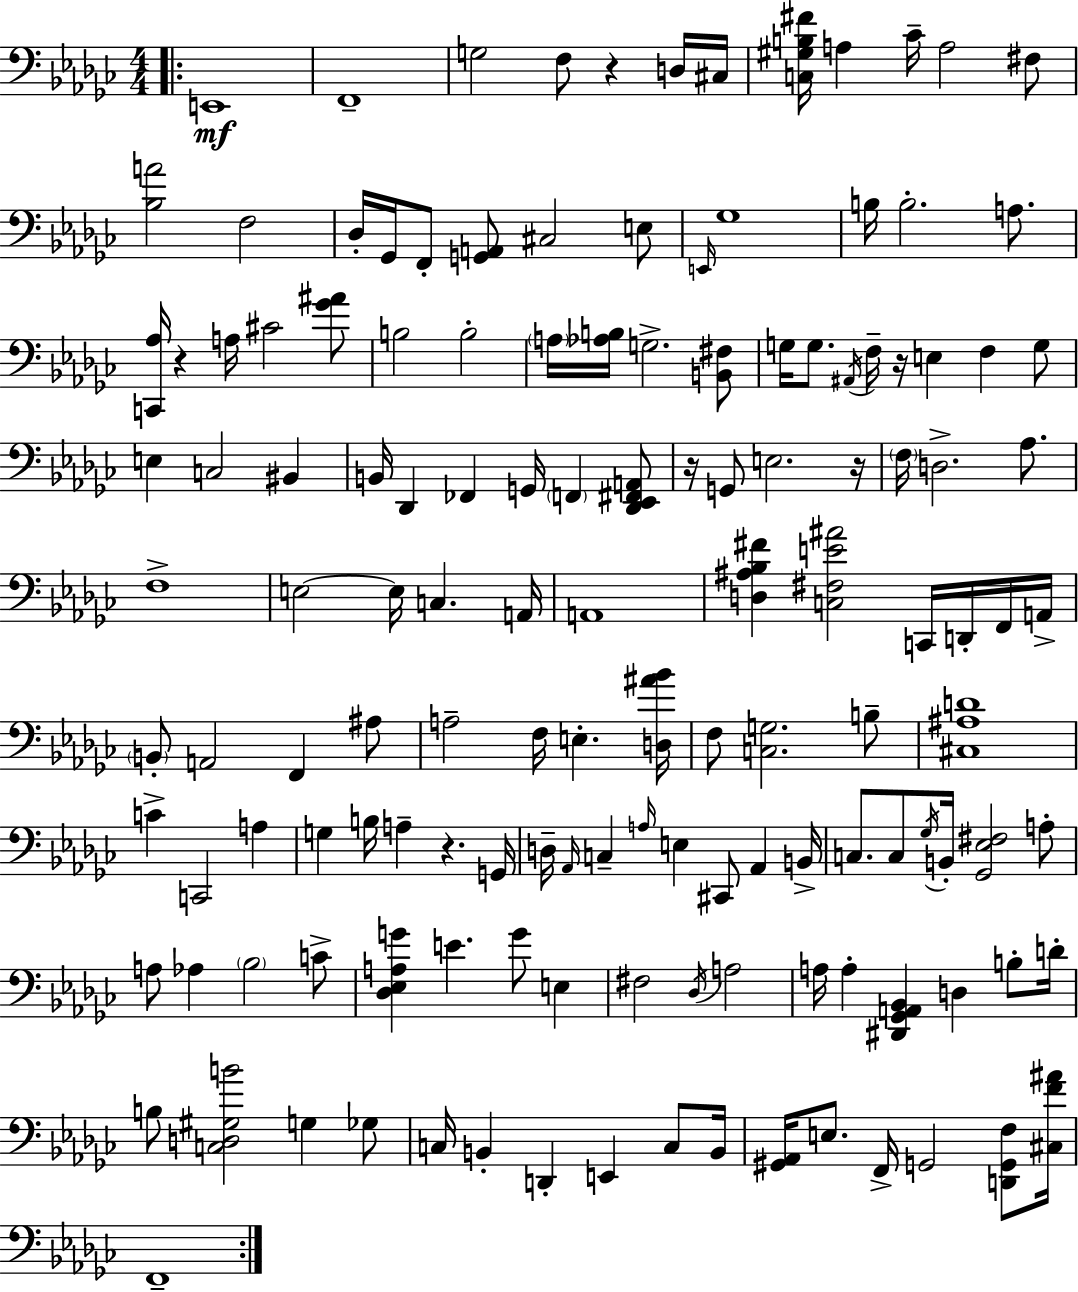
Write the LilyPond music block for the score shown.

{
  \clef bass
  \numericTimeSignature
  \time 4/4
  \key ees \minor
  \repeat volta 2 { \bar ".|:" e,1\mf | f,1-- | g2 f8 r4 d16 cis16 | <c gis b fis'>16 a4 ces'16-- a2 fis8 | \break <bes a'>2 f2 | des16-. ges,16 f,8-. <g, a,>8 cis2 e8 | \grace { e,16 } ges1 | b16 b2.-. a8. | \break <c, aes>16 r4 a16 cis'2 <ges' ais'>8 | b2 b2-. | \parenthesize a16 <aes b>16 g2.-> <b, fis>8 | g16 g8. \acciaccatura { ais,16 } f16-- r16 e4 f4 g8 | \break e4 c2 bis,4 | b,16 des,4 fes,4 g,16 \parenthesize f,4 <des, ees, fis, a,>8 | r16 g,8 e2. r16 | \parenthesize f16 d2.-> aes8. | \break f1-> | e2~ e16 c4. a,16 | a,1 | <d ais bes fis'>4 <c fis e' ais'>2 c,16 d,16-. f,16 a,16-> | \break \parenthesize b,8-. a,2 f,4 ais8 | a2-- f16 e4.-. <d ais' bes'>16 | f8 <c g>2. b8-- | <cis ais d'>1 | \break c'4-> c,2 a4 | g4 b16 a4-- r4. g,16 | d16-- \grace { aes,16 } c4-- \grace { a16 } e4 cis,8 aes,4 b,16-> | c8. c8 \acciaccatura { ges16 } b,16-. <ges, ees fis>2 a8-. | \break a8 aes4 \parenthesize bes2 c'8-> | <des ees a g'>4 e'4. g'8 e4 | fis2 \acciaccatura { des16 } a2 | a16 a4-. <dis, ges, a, bes,>4 d4 b8-. d'16-. | \break b8 <c d gis b'>2 g4 ges8 | c16 b,4-. d,4-. e,4 c8 b,16 | <gis, aes,>16 e8. f,16-> g,2 <d, g, f>8 <cis f' ais'>16 | f,1-- | \break }
}